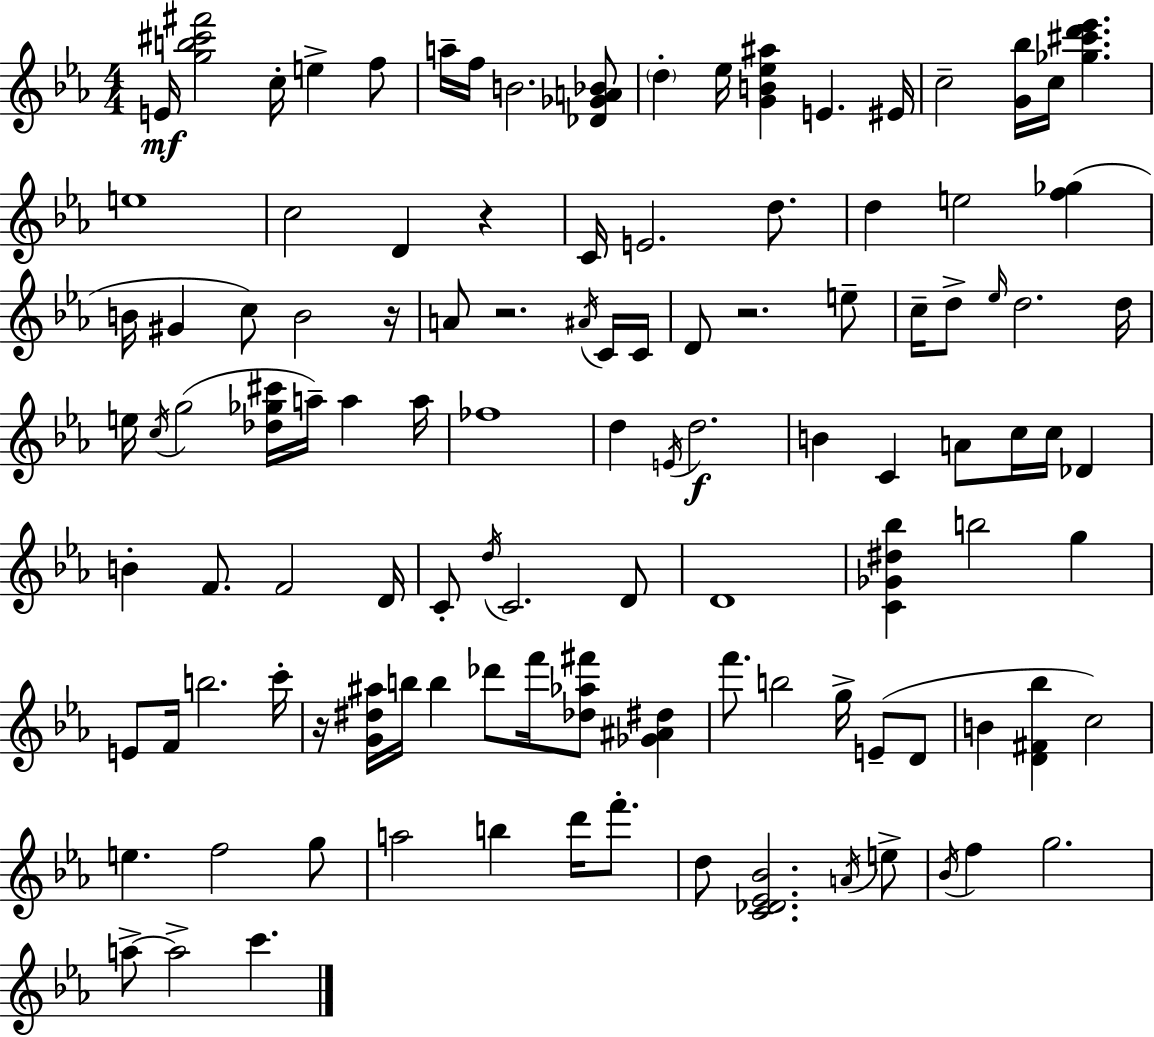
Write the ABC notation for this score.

X:1
T:
M:4/4
L:1/8
K:Eb
!mf!=E/2 [g=b^c'^f']4 .=c/2 !accent!=e2 =f | !tenuto!=a/2 f/2 =B6 [_D_G=A_B] | .d2 e/2 [G=Be^a]2 =E3 ^E/2 | !tenuto!c4 [Gb]/2 c/2 [_g^c'd'e']3 |
=e8 | c4 D2 z2 | C/2 =E6 d3/2 | d2 =e4 ([f_g]2 |
=B/2 ^G2 c) =B4 z/2 | =A z6 {/^A/2} C/2 C/2 | D z6 !tenuto!=e | !tenuto!c/2 !accent!d {e/2} d6 d/2 |
=e/2 {/c/2} (g4 [_d_g^c']/2 !tenuto!=a/2) =a2 =a/2 | _f8 | d2 {/=E/2} !f!d6 | =B2 C2 =A c/2 c/2 _D2 |
.=B2 F3/2 F4 D/2 | .C {/d/2} C6 D | D8 | [C_G^db]2 =b4 =g2 |
=E F/2 =b6 .c'/2 | z/2 [G^d^a]/2 =b/2 =b2 _d' f'/2 [_d_a^f'] [_G^A^d]2 | f'3/2 =b4 !accent!g/2 (!tenuto!=E D | =B2 [D^F_b]2 c4) |
=e3 f4 g | =a4 =b2 d'/2 .f'3/2 | d [C_DEB]6 {/=A/2} !accent!=e | {/B/2} f2 g6 |
!accent!=a- !accent!=a4 c'3 |]